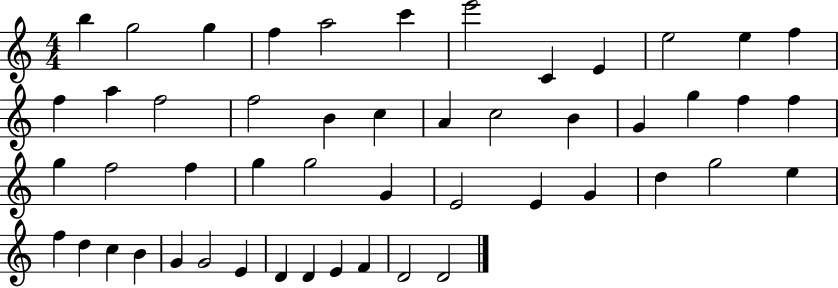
{
  \clef treble
  \numericTimeSignature
  \time 4/4
  \key c \major
  b''4 g''2 g''4 | f''4 a''2 c'''4 | e'''2 c'4 e'4 | e''2 e''4 f''4 | \break f''4 a''4 f''2 | f''2 b'4 c''4 | a'4 c''2 b'4 | g'4 g''4 f''4 f''4 | \break g''4 f''2 f''4 | g''4 g''2 g'4 | e'2 e'4 g'4 | d''4 g''2 e''4 | \break f''4 d''4 c''4 b'4 | g'4 g'2 e'4 | d'4 d'4 e'4 f'4 | d'2 d'2 | \break \bar "|."
}